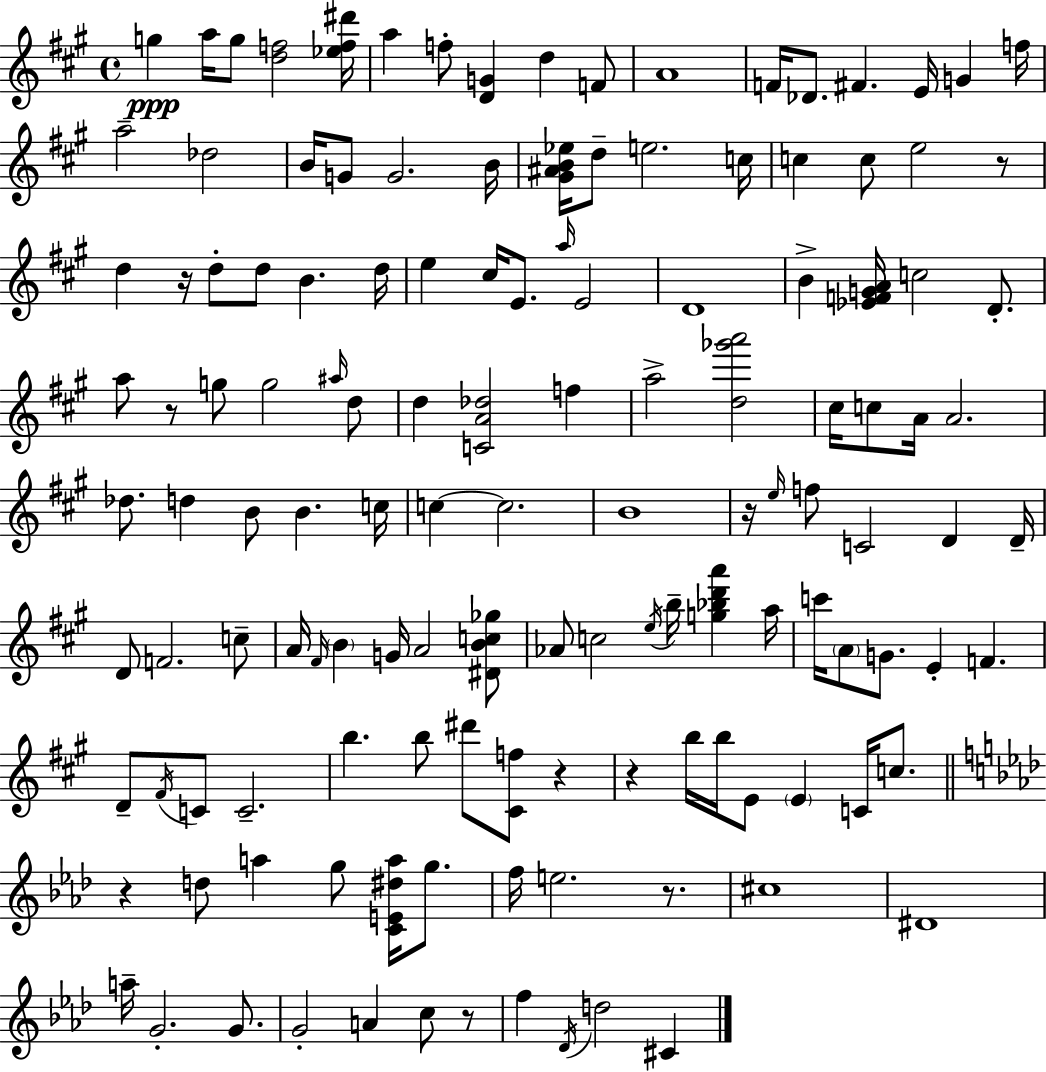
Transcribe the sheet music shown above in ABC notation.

X:1
T:
M:C
L:1/8
K:A
!ppp!=g2 a/2 =g [d=f]4 [_e=f^d']/2 | a2 .=f [D=G]2 d2 =F | A8 | =F/2 _D3/2 ^F3 E/2 =G2 =f/2 |
!tenuto!a4 _d4 | B/2 =G =G6 B/2 | [G^AB_e]/2 !tenuto!d =e6 =c/2 | =c2 =c e4 z |
d2 z/2 .d d B3 d/2 | e2 c/2 E3/2 {a/2} E4 | D8 | !accent!B2 [_E=F=GA]/2 =c4 .D3/2 |
a z =g =g4 {^a/2} d | d2 [=CA_d]4 =f2 | !accent!a4 [d_g'a']4 | c/2 =c A/2 A6 |
_d3/2 =d2 B B3 =c/2 | =c2- =c6 | B8 | z/2 {e/2} =f =C4 D2 !tenuto!D/2 |
D =F6 !tenuto!=c | A/2 {F/2} B2 =G/2 A4 [^DB=c_g] | _A =c4 {/e/2} !tenuto!b/2 [=g_bd'=a']2 =a/2 | =c'/2 A =G3/2 .E2 =F3 |
!tenuto!D {/F/2} =C !tenuto!=C6 | b3 b ^d' [C=f] z2 | z2 b/2 b/2 E E2 =C/2 =c3/2 ||
K:Ab
z2 =d =a2 g [C=E^d=a]/2 g3/2 | f/2 =e6 z3/2 | ^c8 | ^D8 |
!tenuto!=a/2 .G6 G3/2 | .G4 =A2 c z | f2 {/D/2} =d4 ^C2 |]